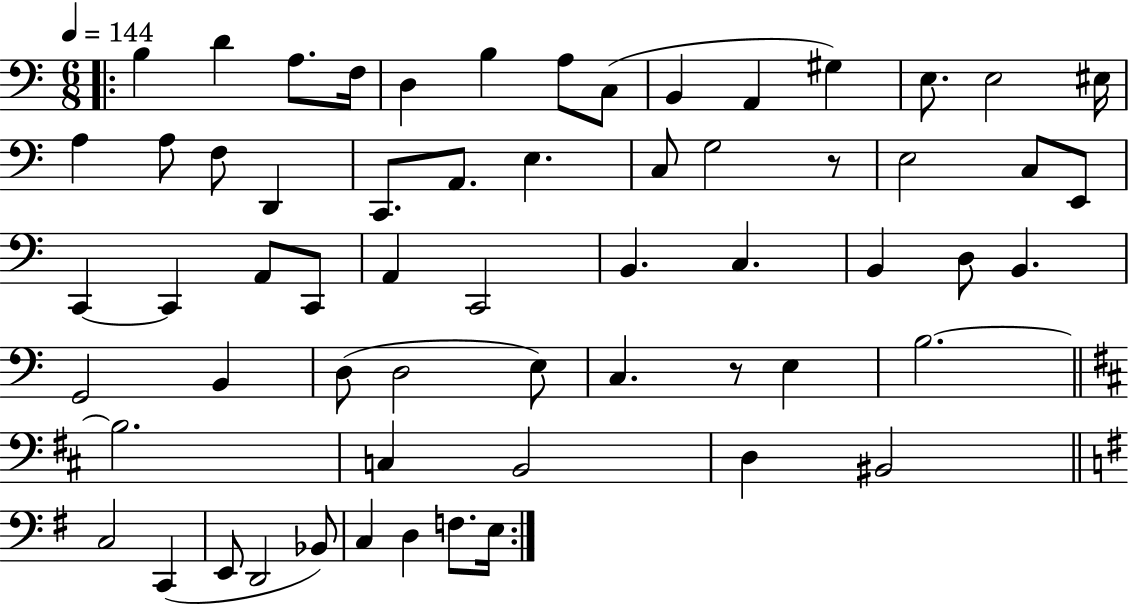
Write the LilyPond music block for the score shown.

{
  \clef bass
  \numericTimeSignature
  \time 6/8
  \key c \major
  \tempo 4 = 144
  \repeat volta 2 { \bar ".|:" b4 d'4 a8. f16 | d4 b4 a8 c8( | b,4 a,4 gis4) | e8. e2 eis16 | \break a4 a8 f8 d,4 | c,8. a,8. e4. | c8 g2 r8 | e2 c8 e,8 | \break c,4~ c,4 a,8 c,8 | a,4 c,2 | b,4. c4. | b,4 d8 b,4. | \break g,2 b,4 | d8( d2 e8) | c4. r8 e4 | b2.~ | \break \bar "||" \break \key d \major b2. | c4 b,2 | d4 bis,2 | \bar "||" \break \key e \minor c2 c,4( | e,8 d,2 bes,8) | c4 d4 f8. e16 | }
}